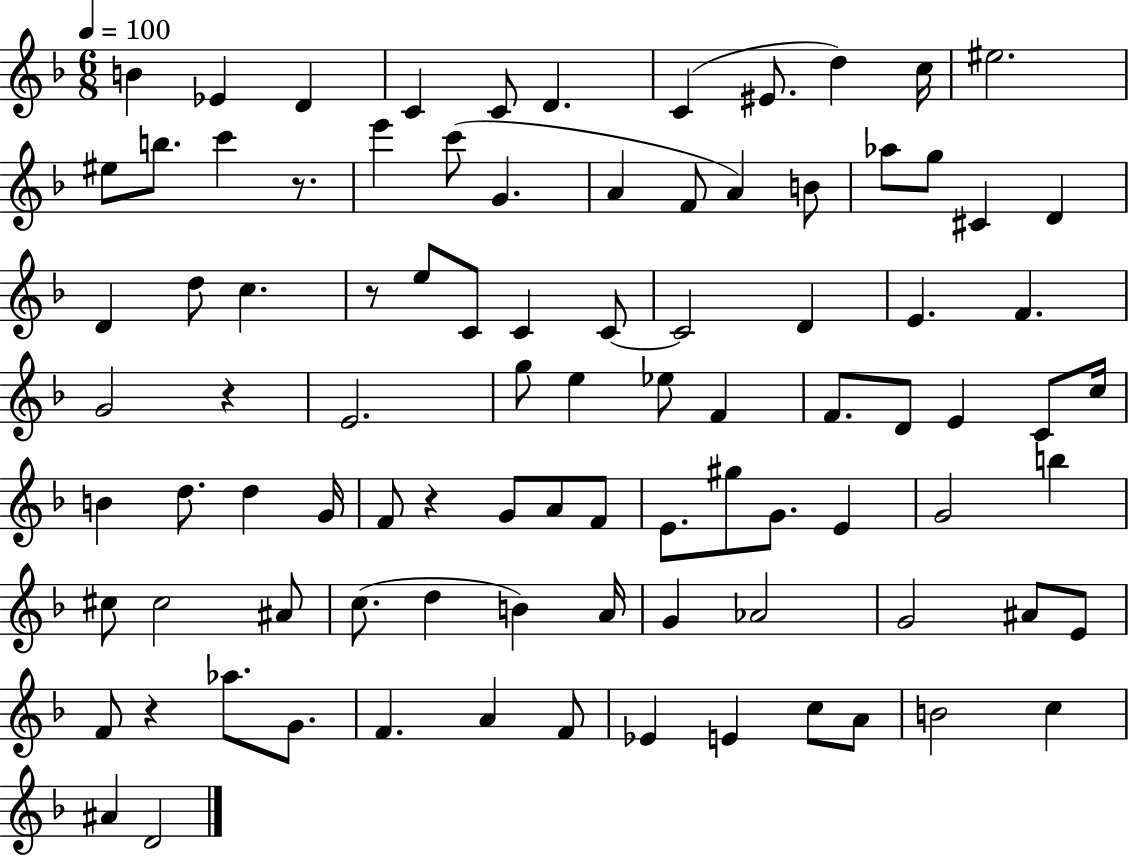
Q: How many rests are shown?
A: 5